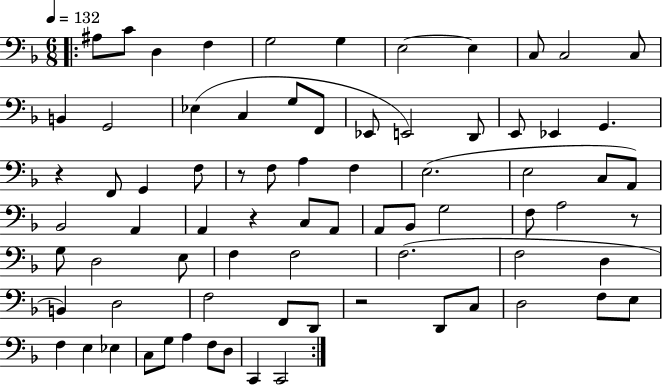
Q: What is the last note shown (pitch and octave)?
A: C2